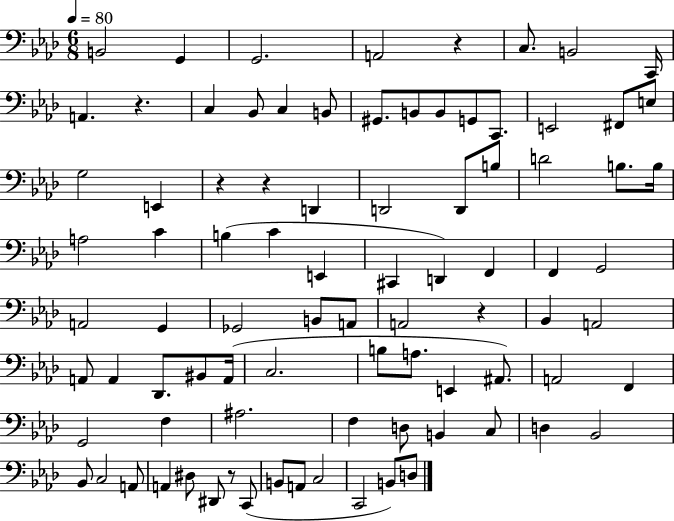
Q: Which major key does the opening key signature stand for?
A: Ab major